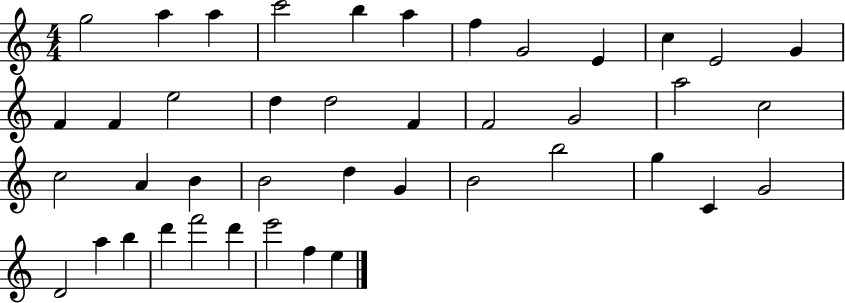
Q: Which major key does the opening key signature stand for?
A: C major